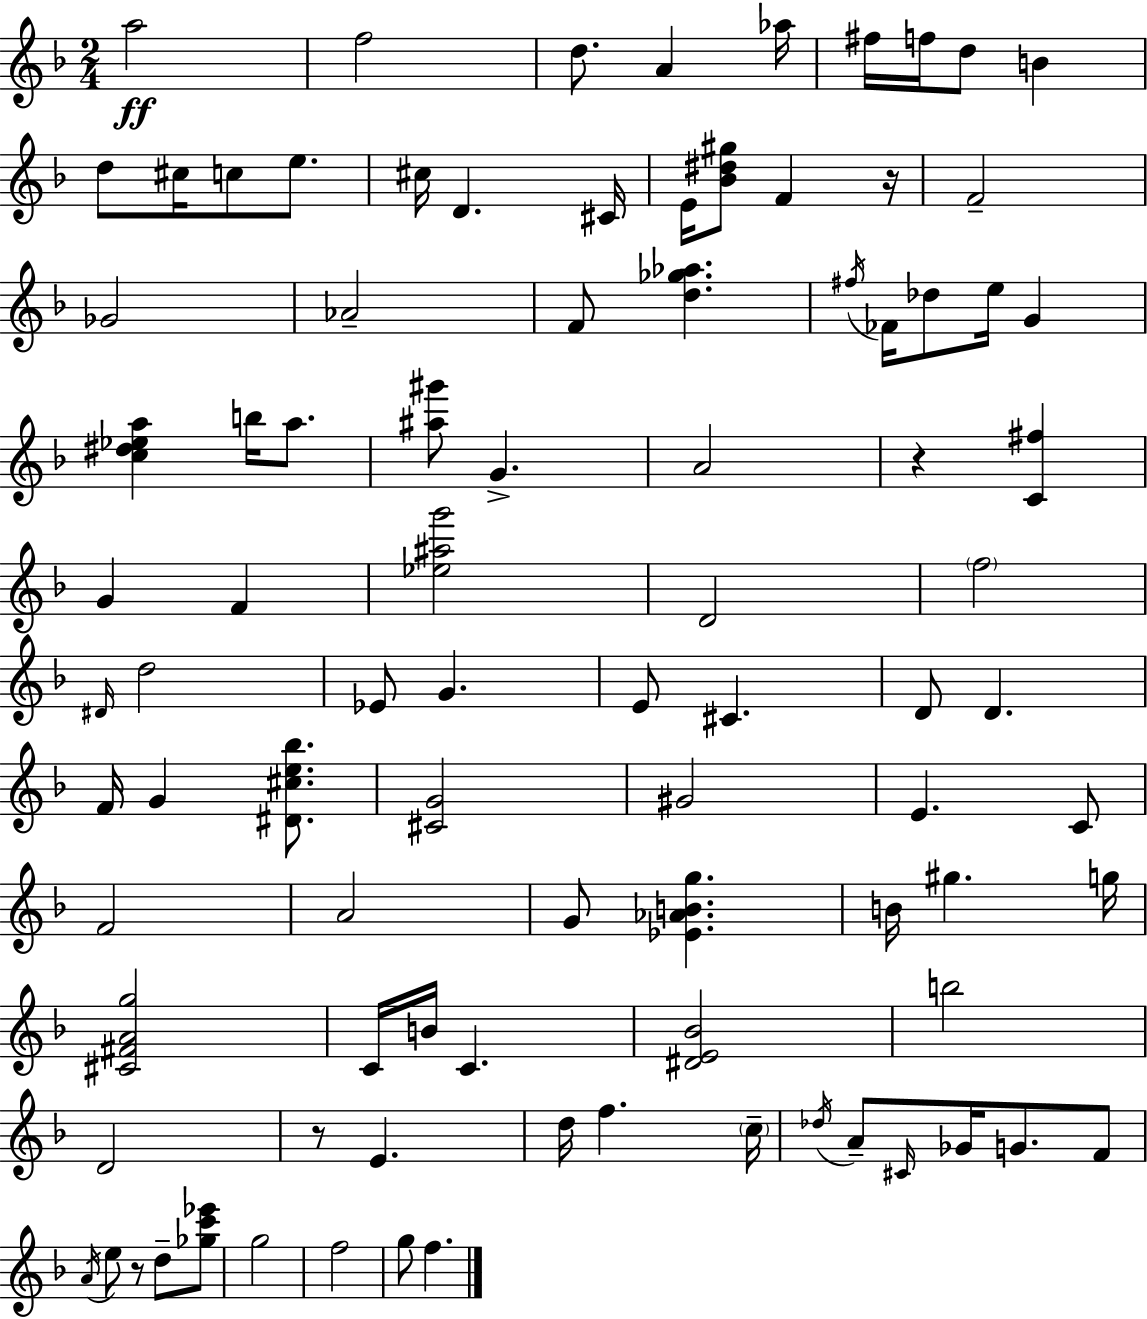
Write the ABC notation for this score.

X:1
T:
M:2/4
L:1/8
K:Dm
!ff!a4 | f4 | d3/2 A2 _a/2 | ^f/2 =f/2 d =B2 |
d ^c/2 =c e3/2 | ^c/2 D3 ^C/2 | E/2 [B^d^g] F2 z/2 | !tenuto!F4 |
_G4 | !tenuto!_A4 | F [d_g_a]3 | {/^f/2} _F/2 _d e/2 G2 |
[c^d_ea]2 =b/2 a3/2 | [^a^g'] !accent!=G3 | A4 | z2 [C^f]2 |
G2 F2 | [_e^ag']4 | D4 | f4 |
{^D/2} =d4 | _E G3 | E ^C3 | D D3 |
F/2 G2 [^D^ceb]3/2 | [^CG]4 | ^G4 | E3 C |
F4 | A4 | G [_E_A=Bg]3 | =B/2 ^g3 =g/2 |
[^C^FAg]4 | C/2 =B/2 C3 | [^DEB]4 | =b4 |
D4 | z E3 | d/2 f3 !tenuto!c/2 | {/_d/2} !tenuto!A {^C/2} _G/2 =G3/2 F |
{/A/2} e z !tenuto!d [_gc'_e'] | g4 | f4 | g f3 |]